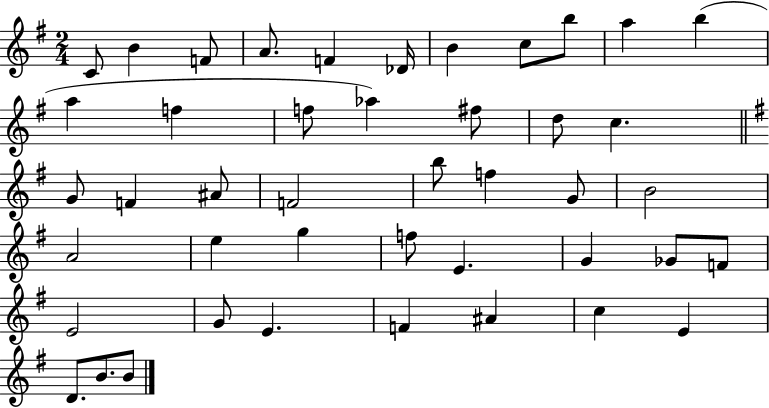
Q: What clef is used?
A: treble